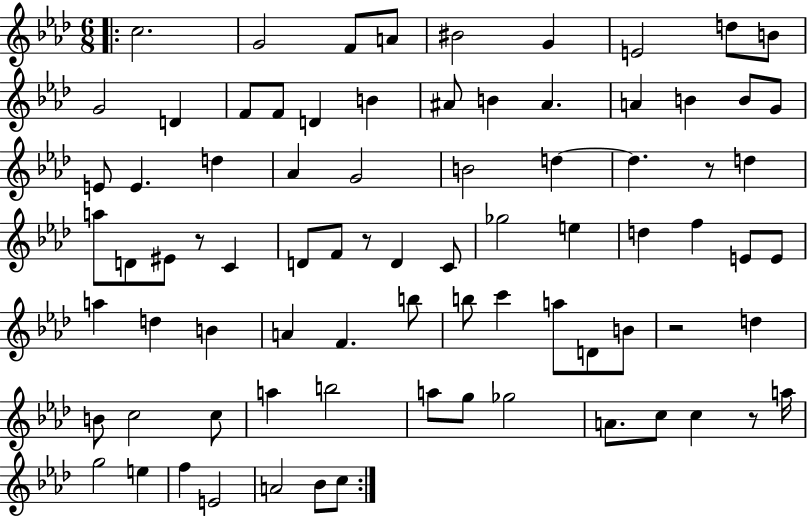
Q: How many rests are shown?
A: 5